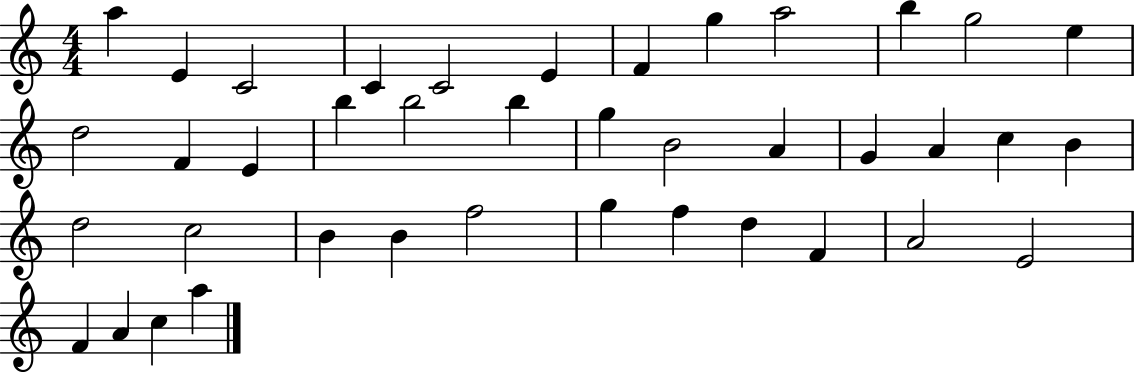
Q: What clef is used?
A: treble